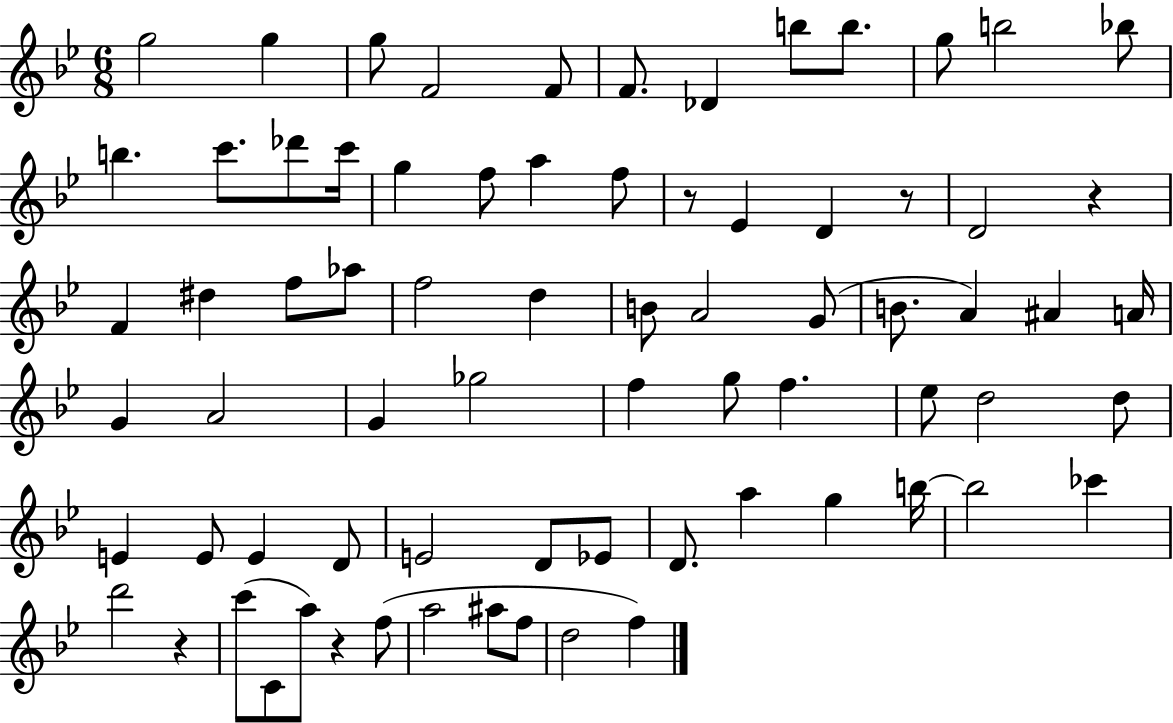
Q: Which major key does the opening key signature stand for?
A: Bb major